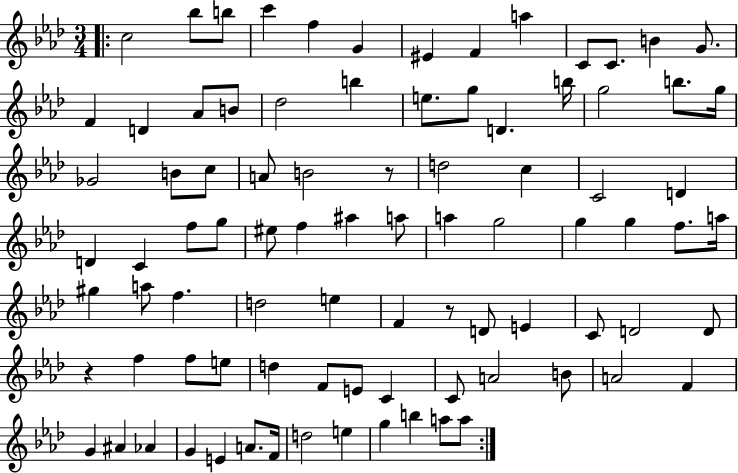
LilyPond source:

{
  \clef treble
  \numericTimeSignature
  \time 3/4
  \key aes \major
  \repeat volta 2 { \bar ".|:" c''2 bes''8 b''8 | c'''4 f''4 g'4 | eis'4 f'4 a''4 | c'8 c'8. b'4 g'8. | \break f'4 d'4 aes'8 b'8 | des''2 b''4 | e''8. g''8 d'4. b''16 | g''2 b''8. g''16 | \break ges'2 b'8 c''8 | a'8 b'2 r8 | d''2 c''4 | c'2 d'4 | \break d'4 c'4 f''8 g''8 | eis''8 f''4 ais''4 a''8 | a''4 g''2 | g''4 g''4 f''8. a''16 | \break gis''4 a''8 f''4. | d''2 e''4 | f'4 r8 d'8 e'4 | c'8 d'2 d'8 | \break r4 f''4 f''8 e''8 | d''4 f'8 e'8 c'4 | c'8 a'2 b'8 | a'2 f'4 | \break g'4 ais'4 aes'4 | g'4 e'4 a'8. f'16 | d''2 e''4 | g''4 b''4 a''8 a''8 | \break }
}